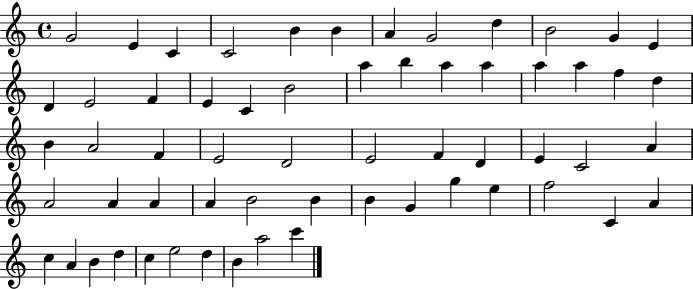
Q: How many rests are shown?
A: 0